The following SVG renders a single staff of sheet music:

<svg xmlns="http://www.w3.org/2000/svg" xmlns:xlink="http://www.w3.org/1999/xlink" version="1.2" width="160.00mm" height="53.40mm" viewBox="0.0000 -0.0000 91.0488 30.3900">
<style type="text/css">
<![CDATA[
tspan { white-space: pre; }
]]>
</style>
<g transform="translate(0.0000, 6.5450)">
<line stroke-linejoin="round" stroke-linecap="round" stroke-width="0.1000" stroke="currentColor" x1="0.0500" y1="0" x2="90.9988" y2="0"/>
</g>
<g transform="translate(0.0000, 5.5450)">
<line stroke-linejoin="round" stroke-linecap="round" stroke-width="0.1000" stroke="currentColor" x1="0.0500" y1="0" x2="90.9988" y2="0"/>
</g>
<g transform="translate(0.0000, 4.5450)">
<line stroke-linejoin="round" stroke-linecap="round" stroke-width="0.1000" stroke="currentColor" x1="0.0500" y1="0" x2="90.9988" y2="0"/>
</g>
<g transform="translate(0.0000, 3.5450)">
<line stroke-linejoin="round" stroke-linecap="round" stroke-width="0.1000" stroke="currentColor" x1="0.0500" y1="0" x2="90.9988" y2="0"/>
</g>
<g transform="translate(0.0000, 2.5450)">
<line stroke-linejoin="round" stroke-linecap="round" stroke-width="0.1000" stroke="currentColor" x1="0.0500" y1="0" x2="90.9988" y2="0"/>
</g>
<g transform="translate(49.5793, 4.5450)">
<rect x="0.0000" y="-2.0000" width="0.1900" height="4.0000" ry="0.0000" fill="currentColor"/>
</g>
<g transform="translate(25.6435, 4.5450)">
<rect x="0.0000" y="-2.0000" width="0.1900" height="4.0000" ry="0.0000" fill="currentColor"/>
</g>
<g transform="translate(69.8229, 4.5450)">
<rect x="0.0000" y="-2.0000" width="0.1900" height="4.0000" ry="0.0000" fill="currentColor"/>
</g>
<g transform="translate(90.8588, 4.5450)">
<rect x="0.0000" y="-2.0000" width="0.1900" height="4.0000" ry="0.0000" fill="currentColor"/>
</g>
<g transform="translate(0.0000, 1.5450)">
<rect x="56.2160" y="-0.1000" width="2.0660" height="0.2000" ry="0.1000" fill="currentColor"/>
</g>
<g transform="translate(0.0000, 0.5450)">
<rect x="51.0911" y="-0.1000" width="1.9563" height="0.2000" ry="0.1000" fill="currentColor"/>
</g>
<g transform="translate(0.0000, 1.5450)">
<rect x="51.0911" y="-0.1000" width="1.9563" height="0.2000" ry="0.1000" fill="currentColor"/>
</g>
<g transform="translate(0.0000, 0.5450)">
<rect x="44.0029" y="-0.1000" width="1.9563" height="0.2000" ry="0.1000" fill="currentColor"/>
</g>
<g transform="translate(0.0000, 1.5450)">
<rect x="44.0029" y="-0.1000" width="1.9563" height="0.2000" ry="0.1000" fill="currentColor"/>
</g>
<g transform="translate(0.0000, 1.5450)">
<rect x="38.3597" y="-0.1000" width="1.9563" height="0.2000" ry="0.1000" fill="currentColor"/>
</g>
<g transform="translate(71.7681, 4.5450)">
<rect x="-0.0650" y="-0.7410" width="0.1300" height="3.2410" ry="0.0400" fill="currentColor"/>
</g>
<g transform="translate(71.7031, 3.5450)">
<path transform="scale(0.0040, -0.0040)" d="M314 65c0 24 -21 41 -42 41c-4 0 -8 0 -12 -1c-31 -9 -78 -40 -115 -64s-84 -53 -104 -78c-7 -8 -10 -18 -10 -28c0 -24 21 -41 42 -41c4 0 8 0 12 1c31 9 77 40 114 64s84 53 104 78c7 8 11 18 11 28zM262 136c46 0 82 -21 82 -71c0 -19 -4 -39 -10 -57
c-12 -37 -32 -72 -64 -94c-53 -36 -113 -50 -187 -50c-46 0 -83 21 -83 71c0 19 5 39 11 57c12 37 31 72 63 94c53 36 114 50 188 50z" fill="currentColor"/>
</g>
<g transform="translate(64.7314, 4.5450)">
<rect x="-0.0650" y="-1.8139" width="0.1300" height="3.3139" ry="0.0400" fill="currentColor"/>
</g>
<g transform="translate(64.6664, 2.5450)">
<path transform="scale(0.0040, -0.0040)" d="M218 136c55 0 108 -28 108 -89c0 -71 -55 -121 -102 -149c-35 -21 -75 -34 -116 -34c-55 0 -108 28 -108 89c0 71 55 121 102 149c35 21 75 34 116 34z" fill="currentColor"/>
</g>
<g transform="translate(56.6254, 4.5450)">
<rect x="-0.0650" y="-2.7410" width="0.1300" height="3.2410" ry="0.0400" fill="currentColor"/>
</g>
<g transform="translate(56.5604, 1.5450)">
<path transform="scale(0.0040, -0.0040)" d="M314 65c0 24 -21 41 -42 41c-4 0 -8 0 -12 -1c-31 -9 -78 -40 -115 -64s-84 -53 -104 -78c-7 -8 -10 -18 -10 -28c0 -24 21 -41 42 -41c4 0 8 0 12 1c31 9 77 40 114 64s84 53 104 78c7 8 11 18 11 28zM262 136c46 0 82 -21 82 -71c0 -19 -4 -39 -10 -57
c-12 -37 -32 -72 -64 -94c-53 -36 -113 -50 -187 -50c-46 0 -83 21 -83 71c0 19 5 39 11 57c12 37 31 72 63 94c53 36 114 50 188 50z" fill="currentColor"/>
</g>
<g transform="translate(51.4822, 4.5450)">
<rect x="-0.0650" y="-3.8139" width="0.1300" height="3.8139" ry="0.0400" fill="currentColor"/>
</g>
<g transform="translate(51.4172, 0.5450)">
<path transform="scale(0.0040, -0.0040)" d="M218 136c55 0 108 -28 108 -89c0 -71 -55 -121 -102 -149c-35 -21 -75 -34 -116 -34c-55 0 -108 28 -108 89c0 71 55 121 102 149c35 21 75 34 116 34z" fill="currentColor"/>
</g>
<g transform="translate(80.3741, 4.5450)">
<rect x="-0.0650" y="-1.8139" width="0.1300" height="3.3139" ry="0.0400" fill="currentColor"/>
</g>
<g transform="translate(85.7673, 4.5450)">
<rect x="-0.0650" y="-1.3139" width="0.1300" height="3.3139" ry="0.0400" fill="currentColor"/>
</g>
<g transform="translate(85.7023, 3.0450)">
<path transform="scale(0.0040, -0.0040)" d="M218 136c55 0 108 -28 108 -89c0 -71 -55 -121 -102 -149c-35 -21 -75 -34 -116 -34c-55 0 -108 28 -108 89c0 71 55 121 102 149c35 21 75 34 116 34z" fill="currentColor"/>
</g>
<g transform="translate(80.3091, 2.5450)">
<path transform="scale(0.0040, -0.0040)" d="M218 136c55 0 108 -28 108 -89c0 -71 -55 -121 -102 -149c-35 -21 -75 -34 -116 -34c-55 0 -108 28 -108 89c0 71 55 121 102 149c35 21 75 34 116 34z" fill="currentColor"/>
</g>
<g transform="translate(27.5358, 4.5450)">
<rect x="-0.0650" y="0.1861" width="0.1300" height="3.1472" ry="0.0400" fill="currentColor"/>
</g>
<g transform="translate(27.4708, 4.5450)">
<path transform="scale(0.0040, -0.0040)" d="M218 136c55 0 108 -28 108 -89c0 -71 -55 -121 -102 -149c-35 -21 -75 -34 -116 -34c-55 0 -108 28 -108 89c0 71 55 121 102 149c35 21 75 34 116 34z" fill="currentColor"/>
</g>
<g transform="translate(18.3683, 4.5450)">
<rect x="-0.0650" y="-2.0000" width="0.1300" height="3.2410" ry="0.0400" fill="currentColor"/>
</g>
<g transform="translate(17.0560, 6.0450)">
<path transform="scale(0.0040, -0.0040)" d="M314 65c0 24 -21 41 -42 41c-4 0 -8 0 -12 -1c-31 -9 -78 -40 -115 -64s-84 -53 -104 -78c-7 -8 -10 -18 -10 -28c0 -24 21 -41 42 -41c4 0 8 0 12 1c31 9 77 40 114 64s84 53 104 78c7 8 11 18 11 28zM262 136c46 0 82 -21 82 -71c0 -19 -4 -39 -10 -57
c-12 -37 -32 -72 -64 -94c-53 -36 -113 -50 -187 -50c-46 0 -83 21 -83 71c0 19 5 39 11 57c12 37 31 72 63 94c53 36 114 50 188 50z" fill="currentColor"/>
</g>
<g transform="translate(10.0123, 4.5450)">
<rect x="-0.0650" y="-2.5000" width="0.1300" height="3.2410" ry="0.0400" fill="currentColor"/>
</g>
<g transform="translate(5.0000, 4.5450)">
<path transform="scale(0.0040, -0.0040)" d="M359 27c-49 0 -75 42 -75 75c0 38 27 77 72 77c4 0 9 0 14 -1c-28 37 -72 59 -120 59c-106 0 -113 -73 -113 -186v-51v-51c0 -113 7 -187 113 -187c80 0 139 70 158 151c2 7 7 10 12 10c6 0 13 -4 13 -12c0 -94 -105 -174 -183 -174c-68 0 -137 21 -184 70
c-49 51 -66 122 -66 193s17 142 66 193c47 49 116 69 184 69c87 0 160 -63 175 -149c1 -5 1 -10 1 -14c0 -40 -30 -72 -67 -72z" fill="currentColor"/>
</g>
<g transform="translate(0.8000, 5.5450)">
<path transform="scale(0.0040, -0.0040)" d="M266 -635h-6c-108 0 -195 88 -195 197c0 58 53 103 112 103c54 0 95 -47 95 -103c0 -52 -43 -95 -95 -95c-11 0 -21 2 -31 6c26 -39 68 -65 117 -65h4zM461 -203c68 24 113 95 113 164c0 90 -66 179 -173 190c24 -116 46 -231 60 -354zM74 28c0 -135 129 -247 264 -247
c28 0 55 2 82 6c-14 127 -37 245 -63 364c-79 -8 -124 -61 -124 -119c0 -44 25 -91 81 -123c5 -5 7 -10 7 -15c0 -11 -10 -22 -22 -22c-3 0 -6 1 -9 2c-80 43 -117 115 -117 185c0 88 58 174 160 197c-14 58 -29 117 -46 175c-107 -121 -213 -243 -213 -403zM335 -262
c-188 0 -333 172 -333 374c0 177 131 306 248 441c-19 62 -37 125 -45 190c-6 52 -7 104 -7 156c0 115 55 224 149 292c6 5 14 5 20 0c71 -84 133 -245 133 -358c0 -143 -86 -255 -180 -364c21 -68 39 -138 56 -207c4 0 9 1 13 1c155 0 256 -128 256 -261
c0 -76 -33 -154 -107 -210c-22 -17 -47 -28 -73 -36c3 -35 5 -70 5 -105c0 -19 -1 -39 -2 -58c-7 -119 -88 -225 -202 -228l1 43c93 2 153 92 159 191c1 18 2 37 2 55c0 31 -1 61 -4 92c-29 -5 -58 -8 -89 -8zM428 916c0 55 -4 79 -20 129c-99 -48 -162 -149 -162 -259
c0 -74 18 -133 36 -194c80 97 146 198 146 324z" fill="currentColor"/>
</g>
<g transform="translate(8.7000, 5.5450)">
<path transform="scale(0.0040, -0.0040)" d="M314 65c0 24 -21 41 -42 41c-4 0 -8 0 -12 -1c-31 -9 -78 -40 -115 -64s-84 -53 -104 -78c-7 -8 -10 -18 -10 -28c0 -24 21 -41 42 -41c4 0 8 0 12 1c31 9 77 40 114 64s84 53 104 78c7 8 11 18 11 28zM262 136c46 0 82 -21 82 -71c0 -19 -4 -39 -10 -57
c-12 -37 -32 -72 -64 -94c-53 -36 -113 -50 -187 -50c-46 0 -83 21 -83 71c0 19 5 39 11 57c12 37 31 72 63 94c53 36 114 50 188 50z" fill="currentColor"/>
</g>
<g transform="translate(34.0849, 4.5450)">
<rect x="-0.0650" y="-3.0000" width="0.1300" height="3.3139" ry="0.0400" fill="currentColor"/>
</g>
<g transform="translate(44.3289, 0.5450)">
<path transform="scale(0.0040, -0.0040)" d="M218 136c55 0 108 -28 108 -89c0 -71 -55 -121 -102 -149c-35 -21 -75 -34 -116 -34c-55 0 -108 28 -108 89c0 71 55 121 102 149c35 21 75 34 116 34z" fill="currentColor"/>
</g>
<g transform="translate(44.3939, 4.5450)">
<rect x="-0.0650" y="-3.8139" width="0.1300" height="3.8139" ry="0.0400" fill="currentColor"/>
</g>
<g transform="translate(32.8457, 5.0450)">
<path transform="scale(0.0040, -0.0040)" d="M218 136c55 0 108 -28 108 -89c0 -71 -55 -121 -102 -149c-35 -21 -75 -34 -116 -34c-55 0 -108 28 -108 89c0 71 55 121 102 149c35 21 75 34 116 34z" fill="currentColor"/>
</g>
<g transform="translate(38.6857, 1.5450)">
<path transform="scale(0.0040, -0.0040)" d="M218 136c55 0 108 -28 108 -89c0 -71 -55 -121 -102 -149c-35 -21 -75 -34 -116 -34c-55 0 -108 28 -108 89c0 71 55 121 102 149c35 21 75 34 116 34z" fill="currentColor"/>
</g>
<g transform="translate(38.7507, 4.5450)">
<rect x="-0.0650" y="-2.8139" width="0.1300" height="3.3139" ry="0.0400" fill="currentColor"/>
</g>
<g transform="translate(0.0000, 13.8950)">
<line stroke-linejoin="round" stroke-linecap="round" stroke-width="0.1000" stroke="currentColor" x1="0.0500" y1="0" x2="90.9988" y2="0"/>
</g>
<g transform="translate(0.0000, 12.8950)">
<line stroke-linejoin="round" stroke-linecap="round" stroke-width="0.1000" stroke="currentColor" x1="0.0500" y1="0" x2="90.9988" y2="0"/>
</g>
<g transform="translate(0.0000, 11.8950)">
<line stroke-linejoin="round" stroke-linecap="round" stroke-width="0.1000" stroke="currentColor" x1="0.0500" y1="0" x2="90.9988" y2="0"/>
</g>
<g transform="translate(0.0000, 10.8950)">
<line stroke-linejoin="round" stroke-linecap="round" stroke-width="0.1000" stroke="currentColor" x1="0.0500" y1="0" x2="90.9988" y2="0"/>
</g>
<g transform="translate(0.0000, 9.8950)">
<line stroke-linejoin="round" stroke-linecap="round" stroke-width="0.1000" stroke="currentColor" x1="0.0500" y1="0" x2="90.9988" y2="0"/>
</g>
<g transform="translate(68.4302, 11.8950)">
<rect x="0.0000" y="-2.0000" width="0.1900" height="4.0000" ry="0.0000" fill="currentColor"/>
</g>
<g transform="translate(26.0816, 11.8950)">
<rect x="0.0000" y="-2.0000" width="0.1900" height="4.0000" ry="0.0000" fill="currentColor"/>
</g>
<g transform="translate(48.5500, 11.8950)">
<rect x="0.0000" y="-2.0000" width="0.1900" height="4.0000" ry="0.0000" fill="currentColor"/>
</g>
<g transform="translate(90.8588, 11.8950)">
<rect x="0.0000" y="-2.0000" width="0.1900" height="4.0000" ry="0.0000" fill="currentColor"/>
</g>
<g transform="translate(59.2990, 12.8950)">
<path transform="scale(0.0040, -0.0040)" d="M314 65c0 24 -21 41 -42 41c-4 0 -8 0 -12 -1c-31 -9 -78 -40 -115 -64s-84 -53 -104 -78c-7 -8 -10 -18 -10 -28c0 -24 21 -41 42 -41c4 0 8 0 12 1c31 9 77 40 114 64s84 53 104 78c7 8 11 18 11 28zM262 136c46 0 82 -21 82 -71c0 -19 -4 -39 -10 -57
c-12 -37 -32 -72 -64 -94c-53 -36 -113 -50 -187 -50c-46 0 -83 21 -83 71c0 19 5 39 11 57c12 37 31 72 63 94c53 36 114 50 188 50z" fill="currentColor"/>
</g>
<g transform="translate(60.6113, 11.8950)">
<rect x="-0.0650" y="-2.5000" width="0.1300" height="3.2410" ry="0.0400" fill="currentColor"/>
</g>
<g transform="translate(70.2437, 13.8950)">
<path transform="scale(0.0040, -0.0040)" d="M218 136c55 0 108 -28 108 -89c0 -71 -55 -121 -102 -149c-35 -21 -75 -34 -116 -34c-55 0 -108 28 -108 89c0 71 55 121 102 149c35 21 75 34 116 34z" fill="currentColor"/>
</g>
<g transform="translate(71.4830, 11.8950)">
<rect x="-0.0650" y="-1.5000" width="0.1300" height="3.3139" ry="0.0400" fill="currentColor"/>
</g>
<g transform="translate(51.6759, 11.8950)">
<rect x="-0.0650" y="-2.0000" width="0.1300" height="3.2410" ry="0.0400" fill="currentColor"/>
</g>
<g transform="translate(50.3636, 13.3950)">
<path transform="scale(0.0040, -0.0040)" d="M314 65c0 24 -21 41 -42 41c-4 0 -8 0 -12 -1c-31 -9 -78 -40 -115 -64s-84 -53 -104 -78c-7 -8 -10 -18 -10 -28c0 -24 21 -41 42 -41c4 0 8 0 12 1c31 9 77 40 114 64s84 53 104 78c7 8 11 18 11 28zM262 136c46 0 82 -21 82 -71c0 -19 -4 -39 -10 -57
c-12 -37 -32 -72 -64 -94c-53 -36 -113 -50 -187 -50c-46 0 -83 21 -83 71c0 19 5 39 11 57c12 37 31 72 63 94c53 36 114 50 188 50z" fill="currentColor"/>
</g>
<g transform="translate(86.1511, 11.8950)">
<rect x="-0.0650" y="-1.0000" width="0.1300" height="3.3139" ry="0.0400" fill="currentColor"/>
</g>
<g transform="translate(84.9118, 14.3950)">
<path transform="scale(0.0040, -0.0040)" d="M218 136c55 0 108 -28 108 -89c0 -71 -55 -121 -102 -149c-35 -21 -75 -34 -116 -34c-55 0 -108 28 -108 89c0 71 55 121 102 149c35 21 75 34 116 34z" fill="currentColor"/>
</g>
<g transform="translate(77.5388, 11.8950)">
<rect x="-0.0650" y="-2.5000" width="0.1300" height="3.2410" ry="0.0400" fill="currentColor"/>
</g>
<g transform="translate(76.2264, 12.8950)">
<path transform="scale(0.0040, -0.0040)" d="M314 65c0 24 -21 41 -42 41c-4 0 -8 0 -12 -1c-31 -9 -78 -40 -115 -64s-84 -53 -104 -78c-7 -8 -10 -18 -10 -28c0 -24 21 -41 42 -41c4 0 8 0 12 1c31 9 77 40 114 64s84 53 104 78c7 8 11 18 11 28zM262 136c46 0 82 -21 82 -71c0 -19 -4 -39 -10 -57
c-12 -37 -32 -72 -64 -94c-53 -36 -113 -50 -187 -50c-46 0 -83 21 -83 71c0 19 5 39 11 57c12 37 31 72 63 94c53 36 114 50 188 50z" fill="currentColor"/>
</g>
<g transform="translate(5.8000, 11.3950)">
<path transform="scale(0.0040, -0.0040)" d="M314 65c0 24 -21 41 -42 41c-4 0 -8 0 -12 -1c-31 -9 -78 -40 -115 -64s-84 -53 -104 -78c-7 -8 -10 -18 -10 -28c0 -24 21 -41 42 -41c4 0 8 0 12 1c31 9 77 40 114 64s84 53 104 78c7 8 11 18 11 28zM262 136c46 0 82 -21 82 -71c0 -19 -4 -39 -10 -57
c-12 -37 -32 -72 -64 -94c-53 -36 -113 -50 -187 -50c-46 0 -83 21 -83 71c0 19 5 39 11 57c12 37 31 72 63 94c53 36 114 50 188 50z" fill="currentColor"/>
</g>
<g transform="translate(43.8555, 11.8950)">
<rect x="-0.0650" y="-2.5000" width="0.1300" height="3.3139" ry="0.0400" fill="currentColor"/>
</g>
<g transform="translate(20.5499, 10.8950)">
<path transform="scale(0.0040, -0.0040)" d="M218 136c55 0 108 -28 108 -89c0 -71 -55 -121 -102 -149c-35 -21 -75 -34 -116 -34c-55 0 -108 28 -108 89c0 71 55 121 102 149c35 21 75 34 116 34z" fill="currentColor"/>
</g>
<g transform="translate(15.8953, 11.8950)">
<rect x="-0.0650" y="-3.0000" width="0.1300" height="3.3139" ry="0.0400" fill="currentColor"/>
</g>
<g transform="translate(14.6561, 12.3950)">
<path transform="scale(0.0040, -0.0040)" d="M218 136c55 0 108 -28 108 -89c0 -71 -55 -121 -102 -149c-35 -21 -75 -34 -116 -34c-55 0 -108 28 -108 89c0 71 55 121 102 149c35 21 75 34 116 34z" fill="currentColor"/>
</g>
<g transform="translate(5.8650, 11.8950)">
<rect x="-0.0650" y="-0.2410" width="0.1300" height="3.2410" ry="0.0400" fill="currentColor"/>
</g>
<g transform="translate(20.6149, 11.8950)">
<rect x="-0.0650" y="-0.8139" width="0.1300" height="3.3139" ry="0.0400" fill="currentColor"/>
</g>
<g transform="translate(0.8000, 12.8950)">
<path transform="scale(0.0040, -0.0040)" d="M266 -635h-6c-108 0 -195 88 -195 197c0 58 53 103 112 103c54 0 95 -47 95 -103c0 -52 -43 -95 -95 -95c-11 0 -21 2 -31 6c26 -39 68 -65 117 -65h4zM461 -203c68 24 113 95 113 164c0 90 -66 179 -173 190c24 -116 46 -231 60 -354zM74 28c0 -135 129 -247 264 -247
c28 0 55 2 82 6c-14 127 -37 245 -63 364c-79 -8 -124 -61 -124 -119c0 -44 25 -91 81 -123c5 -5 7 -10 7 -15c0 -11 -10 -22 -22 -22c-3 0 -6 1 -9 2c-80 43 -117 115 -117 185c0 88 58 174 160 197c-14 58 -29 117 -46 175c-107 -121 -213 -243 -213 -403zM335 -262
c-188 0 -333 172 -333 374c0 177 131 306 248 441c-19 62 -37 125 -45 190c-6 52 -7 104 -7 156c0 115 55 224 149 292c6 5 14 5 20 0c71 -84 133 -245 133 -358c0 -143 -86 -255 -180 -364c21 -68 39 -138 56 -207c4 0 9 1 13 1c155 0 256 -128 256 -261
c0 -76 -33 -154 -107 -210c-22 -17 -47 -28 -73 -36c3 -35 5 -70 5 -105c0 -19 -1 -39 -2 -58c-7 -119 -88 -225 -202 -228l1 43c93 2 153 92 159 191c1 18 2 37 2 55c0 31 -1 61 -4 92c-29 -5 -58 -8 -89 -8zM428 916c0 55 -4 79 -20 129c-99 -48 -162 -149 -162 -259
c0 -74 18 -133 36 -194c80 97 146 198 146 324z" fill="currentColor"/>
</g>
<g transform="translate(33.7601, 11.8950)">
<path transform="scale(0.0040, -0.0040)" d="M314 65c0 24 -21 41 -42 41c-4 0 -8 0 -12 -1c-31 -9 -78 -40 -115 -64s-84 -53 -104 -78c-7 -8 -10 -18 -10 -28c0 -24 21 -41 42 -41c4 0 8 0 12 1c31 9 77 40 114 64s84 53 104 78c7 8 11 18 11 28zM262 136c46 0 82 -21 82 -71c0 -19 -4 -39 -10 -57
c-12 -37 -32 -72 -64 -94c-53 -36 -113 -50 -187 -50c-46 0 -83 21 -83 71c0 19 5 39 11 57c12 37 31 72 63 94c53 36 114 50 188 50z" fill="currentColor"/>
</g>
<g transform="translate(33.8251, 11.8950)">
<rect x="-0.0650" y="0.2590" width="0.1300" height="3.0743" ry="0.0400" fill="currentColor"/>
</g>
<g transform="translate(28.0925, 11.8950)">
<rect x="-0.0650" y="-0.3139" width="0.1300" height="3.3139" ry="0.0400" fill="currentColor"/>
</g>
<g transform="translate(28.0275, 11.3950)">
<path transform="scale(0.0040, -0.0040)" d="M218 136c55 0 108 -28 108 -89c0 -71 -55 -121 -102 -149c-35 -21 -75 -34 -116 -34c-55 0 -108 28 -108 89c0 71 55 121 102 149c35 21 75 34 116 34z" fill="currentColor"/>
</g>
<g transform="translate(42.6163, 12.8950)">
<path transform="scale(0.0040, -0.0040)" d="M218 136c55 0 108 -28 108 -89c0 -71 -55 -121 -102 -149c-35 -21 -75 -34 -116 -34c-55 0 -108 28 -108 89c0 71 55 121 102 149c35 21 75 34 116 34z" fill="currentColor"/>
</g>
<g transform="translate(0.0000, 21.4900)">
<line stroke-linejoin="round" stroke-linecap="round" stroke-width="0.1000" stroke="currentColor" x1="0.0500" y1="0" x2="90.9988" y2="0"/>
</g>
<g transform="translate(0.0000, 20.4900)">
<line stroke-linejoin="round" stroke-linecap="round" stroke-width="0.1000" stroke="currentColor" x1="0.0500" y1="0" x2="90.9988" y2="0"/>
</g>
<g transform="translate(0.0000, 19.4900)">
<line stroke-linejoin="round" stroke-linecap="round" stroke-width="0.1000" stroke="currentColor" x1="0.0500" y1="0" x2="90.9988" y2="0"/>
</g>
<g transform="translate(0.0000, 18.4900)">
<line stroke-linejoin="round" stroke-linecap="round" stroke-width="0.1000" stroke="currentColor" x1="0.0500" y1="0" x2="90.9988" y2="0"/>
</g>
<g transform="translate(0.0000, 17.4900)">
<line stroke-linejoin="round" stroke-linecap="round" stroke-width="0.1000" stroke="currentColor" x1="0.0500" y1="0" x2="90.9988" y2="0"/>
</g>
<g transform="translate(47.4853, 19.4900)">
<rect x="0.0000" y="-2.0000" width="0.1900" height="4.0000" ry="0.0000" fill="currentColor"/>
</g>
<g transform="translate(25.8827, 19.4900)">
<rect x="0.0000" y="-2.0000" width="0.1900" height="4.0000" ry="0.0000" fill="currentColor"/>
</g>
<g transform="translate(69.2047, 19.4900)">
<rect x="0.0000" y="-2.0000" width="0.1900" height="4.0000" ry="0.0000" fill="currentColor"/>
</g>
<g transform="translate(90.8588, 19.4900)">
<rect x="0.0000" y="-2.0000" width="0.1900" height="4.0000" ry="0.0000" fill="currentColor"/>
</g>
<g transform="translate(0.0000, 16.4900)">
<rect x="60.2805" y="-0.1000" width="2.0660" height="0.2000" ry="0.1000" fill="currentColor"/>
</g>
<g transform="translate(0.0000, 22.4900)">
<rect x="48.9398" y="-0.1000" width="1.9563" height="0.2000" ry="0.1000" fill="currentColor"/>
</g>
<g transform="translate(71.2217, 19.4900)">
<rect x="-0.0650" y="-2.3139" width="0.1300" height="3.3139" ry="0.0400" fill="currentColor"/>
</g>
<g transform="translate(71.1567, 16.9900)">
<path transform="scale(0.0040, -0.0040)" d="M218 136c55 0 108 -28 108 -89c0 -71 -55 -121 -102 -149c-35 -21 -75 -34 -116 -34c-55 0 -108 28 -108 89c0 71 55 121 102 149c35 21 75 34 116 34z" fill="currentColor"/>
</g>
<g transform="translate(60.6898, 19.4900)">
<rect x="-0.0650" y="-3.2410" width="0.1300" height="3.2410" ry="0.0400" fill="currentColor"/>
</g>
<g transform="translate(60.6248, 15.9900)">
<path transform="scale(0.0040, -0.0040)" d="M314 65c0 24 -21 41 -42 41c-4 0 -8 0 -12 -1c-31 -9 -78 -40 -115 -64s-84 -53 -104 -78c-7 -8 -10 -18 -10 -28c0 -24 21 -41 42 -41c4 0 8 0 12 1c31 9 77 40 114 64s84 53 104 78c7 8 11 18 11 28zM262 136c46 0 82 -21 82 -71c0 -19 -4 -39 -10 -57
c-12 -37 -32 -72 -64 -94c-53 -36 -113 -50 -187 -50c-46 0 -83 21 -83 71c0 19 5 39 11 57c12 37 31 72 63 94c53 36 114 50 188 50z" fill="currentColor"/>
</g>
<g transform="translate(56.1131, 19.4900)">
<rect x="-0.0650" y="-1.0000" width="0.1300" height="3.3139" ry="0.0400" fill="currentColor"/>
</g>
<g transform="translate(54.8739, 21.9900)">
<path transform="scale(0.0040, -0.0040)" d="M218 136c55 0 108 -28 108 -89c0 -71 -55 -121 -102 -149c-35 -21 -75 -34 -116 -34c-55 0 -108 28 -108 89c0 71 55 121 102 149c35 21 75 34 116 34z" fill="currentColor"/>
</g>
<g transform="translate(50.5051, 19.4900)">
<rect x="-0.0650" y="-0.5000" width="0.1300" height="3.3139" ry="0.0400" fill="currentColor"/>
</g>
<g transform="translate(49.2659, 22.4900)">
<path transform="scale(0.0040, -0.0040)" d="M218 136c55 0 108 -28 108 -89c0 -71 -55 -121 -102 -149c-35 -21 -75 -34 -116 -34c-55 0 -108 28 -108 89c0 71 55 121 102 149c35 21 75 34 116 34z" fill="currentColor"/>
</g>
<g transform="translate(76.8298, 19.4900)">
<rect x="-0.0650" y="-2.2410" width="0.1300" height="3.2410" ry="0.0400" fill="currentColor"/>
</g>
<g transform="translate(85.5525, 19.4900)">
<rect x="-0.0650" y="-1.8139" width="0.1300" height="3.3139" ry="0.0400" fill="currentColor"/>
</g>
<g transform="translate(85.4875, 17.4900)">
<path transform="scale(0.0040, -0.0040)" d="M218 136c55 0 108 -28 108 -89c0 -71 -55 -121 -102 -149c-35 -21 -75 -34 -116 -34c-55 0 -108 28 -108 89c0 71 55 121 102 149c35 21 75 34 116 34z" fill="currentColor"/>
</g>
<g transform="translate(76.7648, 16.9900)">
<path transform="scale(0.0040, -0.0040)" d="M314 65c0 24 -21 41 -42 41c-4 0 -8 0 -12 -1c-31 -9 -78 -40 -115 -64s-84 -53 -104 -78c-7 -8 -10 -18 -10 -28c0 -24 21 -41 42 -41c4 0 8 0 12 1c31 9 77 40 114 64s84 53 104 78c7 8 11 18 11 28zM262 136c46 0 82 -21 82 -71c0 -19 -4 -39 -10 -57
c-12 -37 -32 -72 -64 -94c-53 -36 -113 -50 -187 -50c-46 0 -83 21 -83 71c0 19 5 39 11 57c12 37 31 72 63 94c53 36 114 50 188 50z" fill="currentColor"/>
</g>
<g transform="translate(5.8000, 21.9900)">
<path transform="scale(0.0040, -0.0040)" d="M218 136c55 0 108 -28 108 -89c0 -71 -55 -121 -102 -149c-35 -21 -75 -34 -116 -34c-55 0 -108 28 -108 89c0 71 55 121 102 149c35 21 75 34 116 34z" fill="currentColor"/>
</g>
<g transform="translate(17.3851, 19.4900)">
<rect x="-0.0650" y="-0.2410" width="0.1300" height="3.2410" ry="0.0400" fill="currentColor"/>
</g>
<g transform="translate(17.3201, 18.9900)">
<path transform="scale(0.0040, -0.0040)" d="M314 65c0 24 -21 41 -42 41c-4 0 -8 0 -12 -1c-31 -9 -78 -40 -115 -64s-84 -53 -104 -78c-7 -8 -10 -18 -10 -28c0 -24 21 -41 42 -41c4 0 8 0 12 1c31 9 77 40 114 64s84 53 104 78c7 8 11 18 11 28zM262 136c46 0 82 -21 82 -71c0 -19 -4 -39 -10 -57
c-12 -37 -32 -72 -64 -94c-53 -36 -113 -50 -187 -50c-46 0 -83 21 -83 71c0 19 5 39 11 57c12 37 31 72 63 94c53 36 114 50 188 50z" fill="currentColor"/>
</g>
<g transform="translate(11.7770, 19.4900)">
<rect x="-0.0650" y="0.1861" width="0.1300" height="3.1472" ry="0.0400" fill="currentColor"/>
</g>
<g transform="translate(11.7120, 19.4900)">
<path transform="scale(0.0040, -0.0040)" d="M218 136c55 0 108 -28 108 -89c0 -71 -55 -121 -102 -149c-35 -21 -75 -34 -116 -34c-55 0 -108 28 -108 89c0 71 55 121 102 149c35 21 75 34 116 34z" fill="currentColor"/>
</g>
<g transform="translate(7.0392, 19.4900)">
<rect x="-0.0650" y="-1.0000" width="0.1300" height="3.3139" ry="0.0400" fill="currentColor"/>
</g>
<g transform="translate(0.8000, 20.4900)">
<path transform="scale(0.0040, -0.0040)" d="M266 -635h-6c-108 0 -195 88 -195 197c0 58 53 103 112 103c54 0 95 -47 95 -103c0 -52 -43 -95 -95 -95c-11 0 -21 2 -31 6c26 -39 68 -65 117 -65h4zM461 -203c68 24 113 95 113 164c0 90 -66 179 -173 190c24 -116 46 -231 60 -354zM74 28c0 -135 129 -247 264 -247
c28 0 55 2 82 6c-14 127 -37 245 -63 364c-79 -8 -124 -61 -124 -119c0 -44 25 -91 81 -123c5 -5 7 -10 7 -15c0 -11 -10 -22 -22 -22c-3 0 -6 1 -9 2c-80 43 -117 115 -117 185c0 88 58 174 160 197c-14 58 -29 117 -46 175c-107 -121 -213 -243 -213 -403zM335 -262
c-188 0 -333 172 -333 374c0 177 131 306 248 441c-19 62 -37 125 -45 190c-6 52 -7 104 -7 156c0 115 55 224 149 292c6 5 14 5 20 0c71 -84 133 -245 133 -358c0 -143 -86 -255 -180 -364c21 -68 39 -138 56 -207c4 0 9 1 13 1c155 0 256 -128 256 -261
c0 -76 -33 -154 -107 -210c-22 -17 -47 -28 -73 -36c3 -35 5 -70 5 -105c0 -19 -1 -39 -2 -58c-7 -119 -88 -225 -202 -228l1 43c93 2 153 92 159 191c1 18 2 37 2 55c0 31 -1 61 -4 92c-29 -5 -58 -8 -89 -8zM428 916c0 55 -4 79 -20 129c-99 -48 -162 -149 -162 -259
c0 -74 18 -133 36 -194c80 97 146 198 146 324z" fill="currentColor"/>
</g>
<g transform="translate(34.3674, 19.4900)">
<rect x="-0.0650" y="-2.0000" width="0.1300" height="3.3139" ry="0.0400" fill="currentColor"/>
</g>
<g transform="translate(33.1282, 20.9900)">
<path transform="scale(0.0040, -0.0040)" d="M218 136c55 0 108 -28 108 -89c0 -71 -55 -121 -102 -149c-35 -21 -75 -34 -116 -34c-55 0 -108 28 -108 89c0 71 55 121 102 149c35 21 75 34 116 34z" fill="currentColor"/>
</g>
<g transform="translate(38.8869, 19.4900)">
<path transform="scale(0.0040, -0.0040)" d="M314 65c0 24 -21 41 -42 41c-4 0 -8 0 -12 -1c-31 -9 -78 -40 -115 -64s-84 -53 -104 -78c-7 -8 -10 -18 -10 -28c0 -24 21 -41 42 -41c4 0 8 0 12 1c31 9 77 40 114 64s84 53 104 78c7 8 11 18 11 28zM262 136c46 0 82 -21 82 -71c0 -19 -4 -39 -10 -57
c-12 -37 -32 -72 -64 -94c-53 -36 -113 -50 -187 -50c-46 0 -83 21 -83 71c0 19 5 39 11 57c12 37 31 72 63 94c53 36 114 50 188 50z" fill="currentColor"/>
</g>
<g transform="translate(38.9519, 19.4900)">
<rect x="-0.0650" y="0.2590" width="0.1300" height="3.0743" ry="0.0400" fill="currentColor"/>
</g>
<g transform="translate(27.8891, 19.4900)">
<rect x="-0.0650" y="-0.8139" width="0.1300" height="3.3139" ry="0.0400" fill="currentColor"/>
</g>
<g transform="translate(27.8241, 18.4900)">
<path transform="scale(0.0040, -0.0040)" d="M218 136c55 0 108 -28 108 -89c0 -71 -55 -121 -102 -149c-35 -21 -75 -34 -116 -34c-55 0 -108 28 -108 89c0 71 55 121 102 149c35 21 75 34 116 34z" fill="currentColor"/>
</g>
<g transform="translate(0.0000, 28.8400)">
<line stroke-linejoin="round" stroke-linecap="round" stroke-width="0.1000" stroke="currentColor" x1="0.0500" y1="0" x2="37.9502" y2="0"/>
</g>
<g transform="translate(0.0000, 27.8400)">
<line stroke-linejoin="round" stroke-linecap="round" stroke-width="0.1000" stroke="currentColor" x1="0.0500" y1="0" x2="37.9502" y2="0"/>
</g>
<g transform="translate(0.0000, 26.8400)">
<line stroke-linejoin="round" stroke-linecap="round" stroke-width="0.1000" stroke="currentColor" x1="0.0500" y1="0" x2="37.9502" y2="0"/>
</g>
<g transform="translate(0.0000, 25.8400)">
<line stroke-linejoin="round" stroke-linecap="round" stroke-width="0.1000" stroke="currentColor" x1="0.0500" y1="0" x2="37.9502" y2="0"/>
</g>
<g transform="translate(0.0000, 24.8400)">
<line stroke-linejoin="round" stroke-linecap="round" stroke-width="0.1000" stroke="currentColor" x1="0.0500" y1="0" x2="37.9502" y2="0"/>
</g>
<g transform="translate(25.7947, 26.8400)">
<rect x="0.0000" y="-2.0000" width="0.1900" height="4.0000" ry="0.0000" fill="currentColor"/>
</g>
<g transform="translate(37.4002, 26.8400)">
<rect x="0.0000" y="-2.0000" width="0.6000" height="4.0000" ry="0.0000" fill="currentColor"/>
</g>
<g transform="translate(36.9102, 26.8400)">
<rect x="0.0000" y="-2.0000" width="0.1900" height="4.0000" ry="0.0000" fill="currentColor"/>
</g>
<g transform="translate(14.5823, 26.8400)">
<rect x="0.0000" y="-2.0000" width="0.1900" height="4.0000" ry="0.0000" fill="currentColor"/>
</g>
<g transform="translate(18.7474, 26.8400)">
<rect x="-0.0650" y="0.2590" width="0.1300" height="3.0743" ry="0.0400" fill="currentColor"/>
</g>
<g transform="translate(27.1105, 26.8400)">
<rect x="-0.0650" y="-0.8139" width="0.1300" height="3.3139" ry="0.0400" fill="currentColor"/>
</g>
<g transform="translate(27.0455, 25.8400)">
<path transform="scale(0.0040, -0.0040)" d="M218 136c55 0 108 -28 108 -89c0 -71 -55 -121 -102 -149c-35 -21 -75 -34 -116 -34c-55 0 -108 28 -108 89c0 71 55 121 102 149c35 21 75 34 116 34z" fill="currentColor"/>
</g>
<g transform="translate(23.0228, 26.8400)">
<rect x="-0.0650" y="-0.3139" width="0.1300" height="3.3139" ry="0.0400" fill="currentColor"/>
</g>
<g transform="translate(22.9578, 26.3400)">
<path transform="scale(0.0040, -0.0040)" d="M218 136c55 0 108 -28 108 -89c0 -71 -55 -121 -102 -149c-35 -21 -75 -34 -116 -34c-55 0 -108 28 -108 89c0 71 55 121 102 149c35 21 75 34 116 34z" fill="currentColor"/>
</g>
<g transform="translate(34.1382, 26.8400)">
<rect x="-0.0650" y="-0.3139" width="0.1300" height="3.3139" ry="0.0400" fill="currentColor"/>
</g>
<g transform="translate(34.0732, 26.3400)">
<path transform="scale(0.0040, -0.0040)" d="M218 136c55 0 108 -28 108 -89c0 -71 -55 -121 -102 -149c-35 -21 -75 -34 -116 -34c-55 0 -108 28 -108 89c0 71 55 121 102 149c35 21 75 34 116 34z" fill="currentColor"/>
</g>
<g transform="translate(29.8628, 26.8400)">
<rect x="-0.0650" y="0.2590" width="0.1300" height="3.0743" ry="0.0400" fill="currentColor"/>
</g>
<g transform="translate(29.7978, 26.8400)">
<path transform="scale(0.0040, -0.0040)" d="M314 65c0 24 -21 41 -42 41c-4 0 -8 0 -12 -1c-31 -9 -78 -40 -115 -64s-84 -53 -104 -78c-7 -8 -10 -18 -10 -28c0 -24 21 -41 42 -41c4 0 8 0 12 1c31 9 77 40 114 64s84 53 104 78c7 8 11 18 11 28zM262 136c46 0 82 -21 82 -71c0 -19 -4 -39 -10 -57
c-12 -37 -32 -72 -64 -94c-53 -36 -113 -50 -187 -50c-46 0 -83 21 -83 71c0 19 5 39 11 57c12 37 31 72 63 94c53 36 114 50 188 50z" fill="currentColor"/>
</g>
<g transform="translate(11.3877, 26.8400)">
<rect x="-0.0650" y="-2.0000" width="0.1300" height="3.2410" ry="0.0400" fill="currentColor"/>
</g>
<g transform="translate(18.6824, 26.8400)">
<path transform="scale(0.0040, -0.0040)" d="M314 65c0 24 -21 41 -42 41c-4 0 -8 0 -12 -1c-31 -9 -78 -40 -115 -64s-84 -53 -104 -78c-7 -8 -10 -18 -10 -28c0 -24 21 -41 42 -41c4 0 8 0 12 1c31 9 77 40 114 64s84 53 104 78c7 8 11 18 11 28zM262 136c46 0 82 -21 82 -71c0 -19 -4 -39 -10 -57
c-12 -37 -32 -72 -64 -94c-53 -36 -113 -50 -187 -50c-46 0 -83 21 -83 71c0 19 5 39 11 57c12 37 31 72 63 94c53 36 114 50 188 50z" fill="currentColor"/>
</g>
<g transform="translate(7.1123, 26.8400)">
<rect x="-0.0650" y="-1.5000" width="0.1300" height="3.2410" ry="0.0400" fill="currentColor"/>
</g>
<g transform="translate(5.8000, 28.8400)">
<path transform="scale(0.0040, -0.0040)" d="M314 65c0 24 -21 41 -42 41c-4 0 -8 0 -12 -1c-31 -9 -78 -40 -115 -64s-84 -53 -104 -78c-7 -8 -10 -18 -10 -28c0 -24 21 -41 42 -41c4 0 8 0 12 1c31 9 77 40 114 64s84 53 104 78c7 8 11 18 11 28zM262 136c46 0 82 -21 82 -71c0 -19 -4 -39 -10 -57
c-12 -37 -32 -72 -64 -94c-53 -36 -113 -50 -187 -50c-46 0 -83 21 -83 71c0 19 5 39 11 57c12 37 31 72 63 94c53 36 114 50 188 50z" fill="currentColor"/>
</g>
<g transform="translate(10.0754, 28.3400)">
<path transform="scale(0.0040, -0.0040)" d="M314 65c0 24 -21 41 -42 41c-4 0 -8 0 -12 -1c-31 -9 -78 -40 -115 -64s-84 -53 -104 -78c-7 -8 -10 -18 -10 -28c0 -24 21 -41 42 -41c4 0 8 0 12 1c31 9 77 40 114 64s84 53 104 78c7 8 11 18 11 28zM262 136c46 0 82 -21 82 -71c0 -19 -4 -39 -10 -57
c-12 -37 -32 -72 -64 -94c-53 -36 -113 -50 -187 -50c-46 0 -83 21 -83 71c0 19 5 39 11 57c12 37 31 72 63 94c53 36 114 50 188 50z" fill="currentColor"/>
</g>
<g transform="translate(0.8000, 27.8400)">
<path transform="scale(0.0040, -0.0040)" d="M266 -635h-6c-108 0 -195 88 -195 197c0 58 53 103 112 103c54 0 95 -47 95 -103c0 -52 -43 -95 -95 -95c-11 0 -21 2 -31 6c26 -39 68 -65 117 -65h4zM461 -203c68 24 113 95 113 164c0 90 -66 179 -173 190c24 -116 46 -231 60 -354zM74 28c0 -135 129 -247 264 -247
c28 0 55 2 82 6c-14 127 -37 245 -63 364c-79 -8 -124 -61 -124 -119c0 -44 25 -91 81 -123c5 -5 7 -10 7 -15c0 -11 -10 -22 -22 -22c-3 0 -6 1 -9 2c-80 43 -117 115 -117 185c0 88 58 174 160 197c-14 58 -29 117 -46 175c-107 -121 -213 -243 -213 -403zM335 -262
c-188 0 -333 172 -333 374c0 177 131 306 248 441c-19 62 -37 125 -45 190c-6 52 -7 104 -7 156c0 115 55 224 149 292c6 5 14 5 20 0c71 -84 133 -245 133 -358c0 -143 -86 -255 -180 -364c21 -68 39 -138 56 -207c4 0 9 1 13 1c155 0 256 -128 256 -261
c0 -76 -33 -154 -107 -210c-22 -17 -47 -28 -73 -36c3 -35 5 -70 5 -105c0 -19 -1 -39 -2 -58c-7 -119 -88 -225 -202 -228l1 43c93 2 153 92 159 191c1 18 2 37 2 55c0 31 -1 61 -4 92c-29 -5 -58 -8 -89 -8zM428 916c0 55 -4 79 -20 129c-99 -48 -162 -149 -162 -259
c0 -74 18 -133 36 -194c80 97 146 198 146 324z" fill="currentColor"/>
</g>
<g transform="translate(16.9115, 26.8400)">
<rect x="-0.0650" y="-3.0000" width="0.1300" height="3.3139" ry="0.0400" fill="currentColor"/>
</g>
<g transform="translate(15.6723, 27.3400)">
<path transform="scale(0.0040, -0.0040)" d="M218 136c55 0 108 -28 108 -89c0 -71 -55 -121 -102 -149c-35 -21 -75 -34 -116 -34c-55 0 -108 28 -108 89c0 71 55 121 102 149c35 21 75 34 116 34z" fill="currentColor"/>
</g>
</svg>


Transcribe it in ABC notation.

X:1
T:
M:C
L:1/8
K:C
G4 F4 | B2 A2 a2 c'2 | c'2 a4 f2 | d4 f2 e2 |
c4 A2 d2 | c2 B4 G2 | F4 G4 | E2 G4 D2 |
D2 B2 c4 | d2 F2 B4 | C2 D2 b4 | g2 g4 f2 |
E4 F4 | A2 B4 c2 | d2 B4 c2 |]